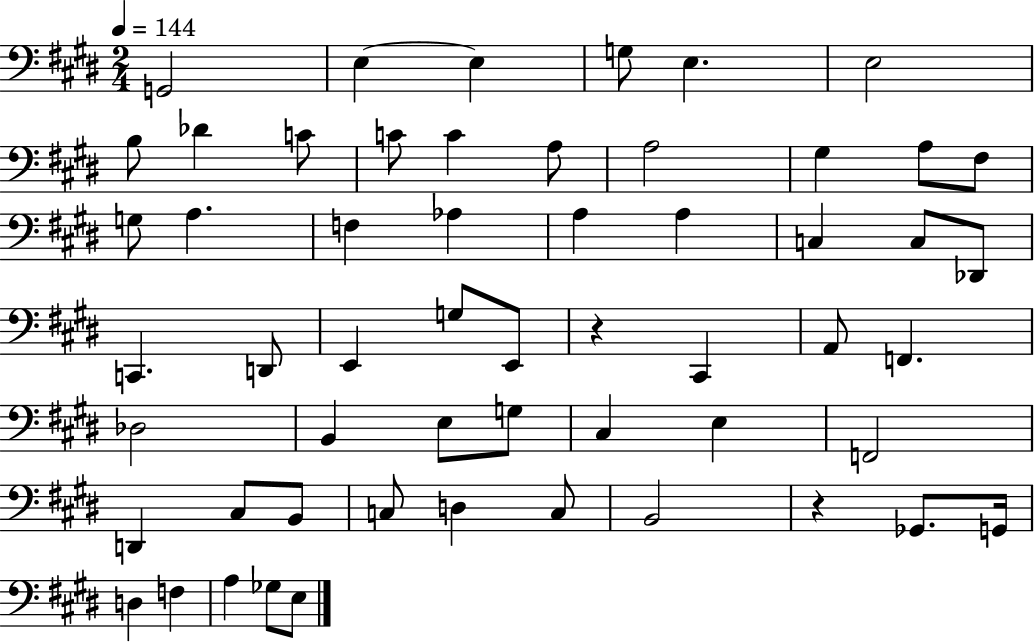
X:1
T:
M:2/4
L:1/8
Q:1/4=144
K:E clef=bass
=G,,4 | E,2- E,2 | =G, E,3 | E,4 |
B, _D2 =C | =C =C2 A, | A,4 | G,2 A, F, |
=G, A,3 | =F,2 _A,2 | A,2 A,2 | =C,2 =C, _D,, |
=C,,3 =D,, | E,,2 =G, E,, | z2 C,,2 | A,, =F,,3 |
_D,4 | B,,2 E, =G, | C,2 E,2 | =F,,4 |
=D,,2 C, B,, | =C, =D,2 =C, | B,,4 | z2 _G,,3/2 =G,,/2 |
=D,2 =F,2 | A,2 _G, E, |]